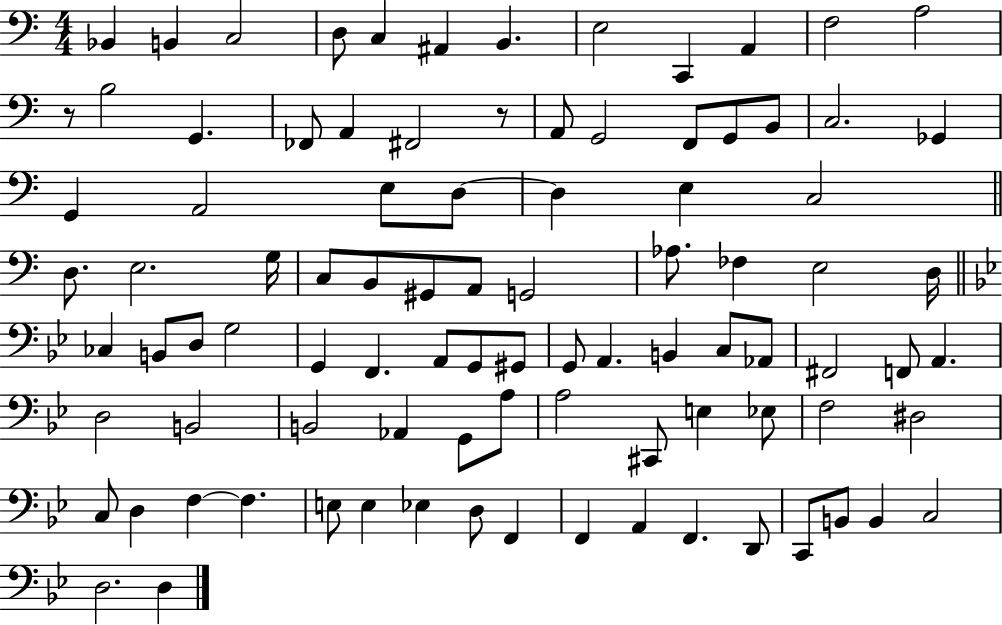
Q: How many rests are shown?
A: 2